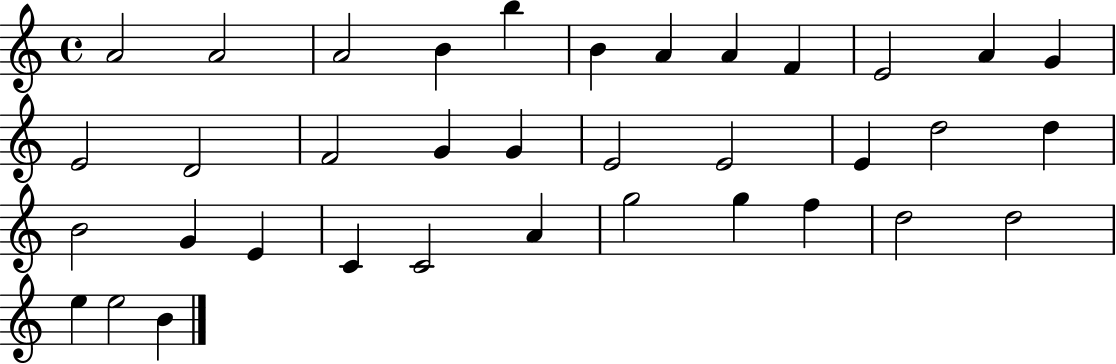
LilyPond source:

{
  \clef treble
  \time 4/4
  \defaultTimeSignature
  \key c \major
  a'2 a'2 | a'2 b'4 b''4 | b'4 a'4 a'4 f'4 | e'2 a'4 g'4 | \break e'2 d'2 | f'2 g'4 g'4 | e'2 e'2 | e'4 d''2 d''4 | \break b'2 g'4 e'4 | c'4 c'2 a'4 | g''2 g''4 f''4 | d''2 d''2 | \break e''4 e''2 b'4 | \bar "|."
}